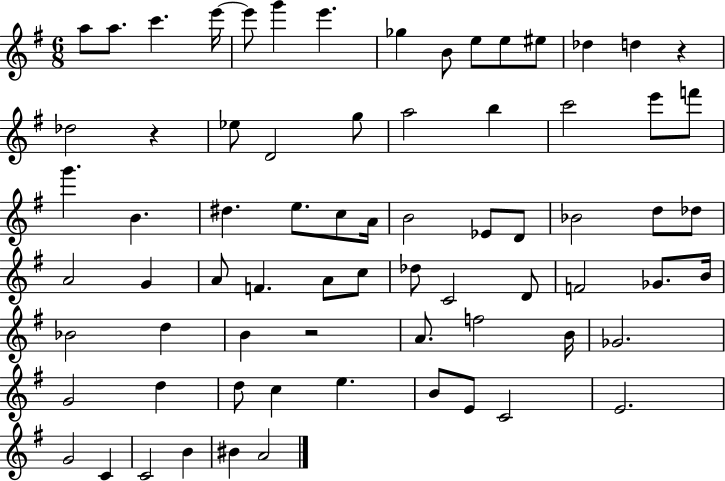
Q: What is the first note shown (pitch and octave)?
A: A5